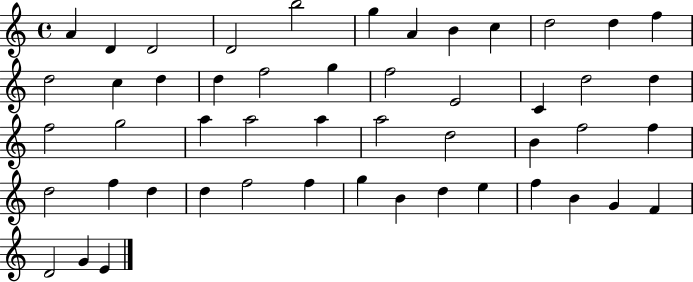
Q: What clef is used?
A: treble